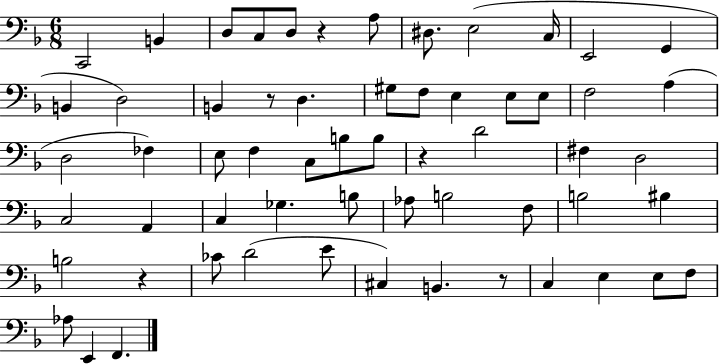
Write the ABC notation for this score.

X:1
T:
M:6/8
L:1/8
K:F clef=bass
C,,4 =B,,2 | D, C, D, z2 A, | ^D,3/2 (E,4 C,/2 | E,,4 G,,2 |
=B,,2 D,4) | =B,,2 z D,3 | ^G, F, E,2 E, E, | F,4 (A,2 |
D,4 _F,2) | E, F,2 C, =B, =B, | z2 D4 | ^F,2 D,4 |
C,4 A,,2 | C,2 _G,3 =B, | _A, =B,4 F, | =B,4 ^B,2 |
=B,4 z2 | _C (D4 E | ^C,2) =B,,3 z | C,2 E,2 E, F, |
_A, E,,2 F,,3 |]